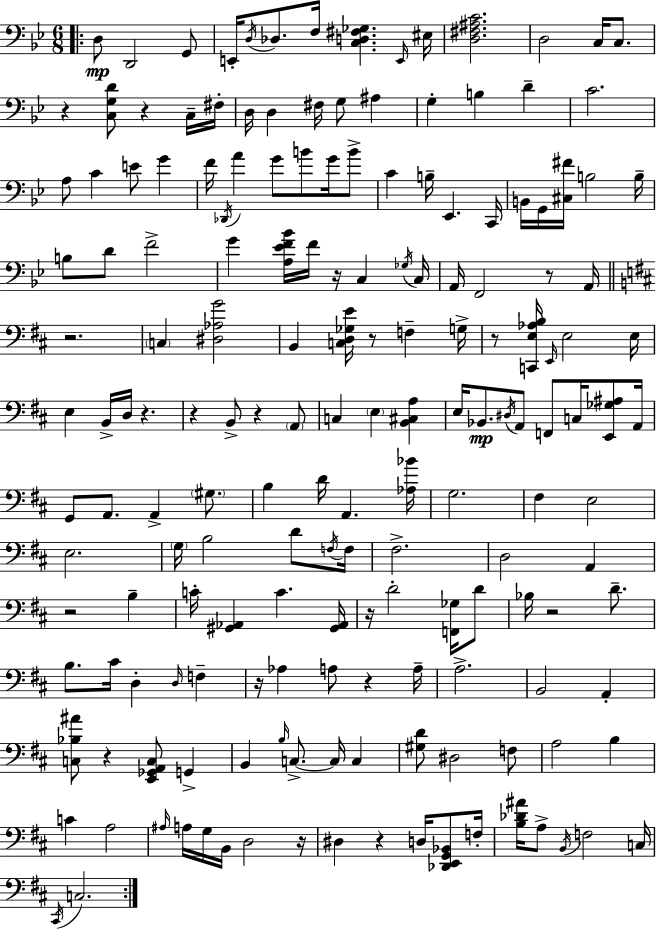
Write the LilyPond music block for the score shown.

{
  \clef bass
  \numericTimeSignature
  \time 6/8
  \key g \minor
  \repeat volta 2 { \bar ".|:" d8\mp d,2 g,8 | e,16-. \acciaccatura { d16 } des8. f16 <c d fis ges>4. \grace { e,16 } eis16 | <d fis ais c'>2. | d2 c16 c8. | \break r4 <c g d'>8 r4 c16-- fis16-. | d16 d4 fis16 g8 ais4 | g4-. b4 d'4-- | c'2. | \break a8 c'4 e'8 g'4 | f'16 \acciaccatura { des,16 } a'4 g'8 b'8 g'16 b'8-> | c'4 b16-- ees,4. c,16 | b,16 g,16 <cis fis'>16 b2 b16-- | \break b8 d'8 f'2-> | g'4 <a ees' f' bes'>16 f'16 r16 c4 \acciaccatura { ges16 } c16 | a,16 f,2 r8 a,16 | \bar "||" \break \key d \major r2. | \parenthesize c4 <dis aes g'>2 | b,4 <c d ges e'>16 r8 f4-- g16-> | r8 <c, e aes b>16 \grace { e,16 } e2 e16 | \break e4 b,16-> d16 r4. | r4 b,8-> r4 \parenthesize a,8 | c4 \parenthesize e4 <b, cis a>4 | e16 bes,8.\mp \acciaccatura { dis16 } a,8 f,8 c16 <e, ges ais>8 a,16 | \break g,8 a,8. a,4-> \parenthesize gis8. | b4 d'16 a,4. <aes bes'>16 | g2. | fis4 e2 | \break e2. | \parenthesize g16 b2 d'8 \acciaccatura { f16 } f16 | fis2.-> | d2 a,4 | \break r2 b4-- | c'16-. <gis, aes,>4 c'4. <gis, aes,>16 | r16 d'2-. <f, ges>16 d'8 | bes16 r2 d'8.-- | \break b8. cis'16 d4-. \grace { d16 } f4-- | r16 aes4 a8 r4 a16-- | a2.-> | b,2 a,4-. | \break <c bes ais'>8 r4 <e, ges, a, c>8 g,4-> | b,4 \grace { b16 } c8.->~ c16 c4 | <gis d'>8 dis2 f8 | a2 b4 | \break c'4 a2 | \grace { ais16 } a16 g16 b,16 d2 r16 | dis4 r4 d16 <des, e, g, bes,>8 f16-. | <b des' ais'>16 a8-> \acciaccatura { b,16 } f2 c16 | \break \acciaccatura { cis,16 } c2. | }
}